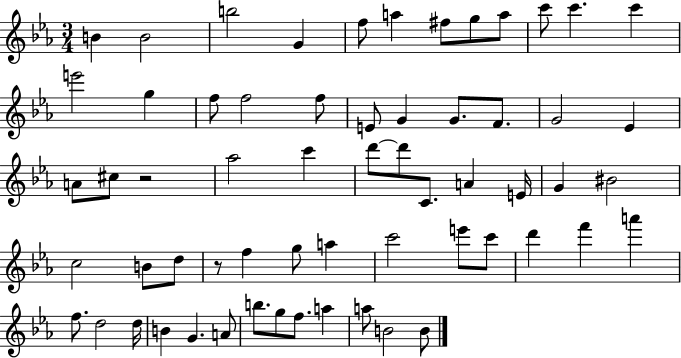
X:1
T:
M:3/4
L:1/8
K:Eb
=B2 =B4 | =b4 G2 | f =a2 ^f g =a | c' c'3 c'2 |
=e'4 g2 | f f4 f | =E G2 G3/2 F3/2 | G4 E2 |
=A ^c z4 | a4 c'2 | d'- d' C3/2 =A2 =E/2 | G2 ^B4 |
c4 =B d | z f2 g =a2 | c'4 =e' c' | d'2 f'2 =a'2 |
f3/2 d4 d/2 | =B2 G3 =A | =b3/2 g f3/2 =a2 | =a =B4 =B |]